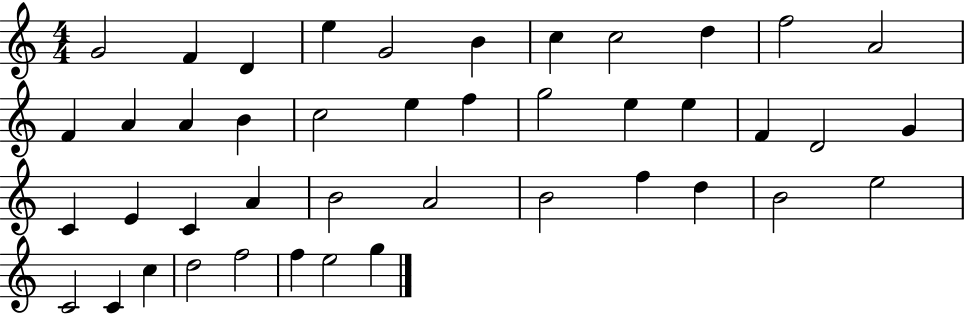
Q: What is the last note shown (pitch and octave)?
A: G5